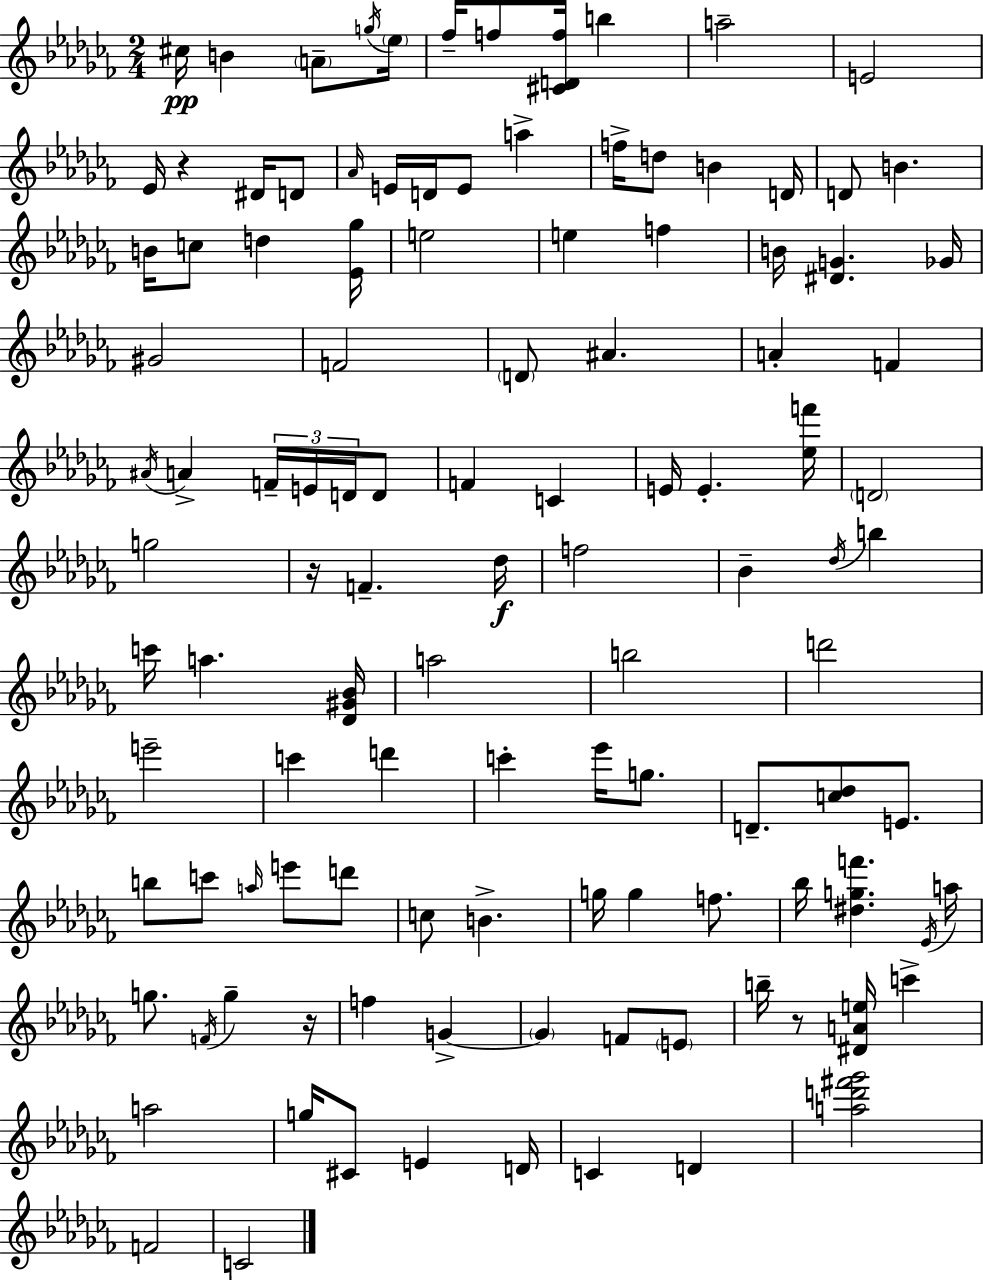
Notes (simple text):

C#5/s B4/q A4/e {G5/s} Eb5/s Fb5/s F5/e [C#4,D4,F5]/s B5/q A5/h E4/h Eb4/s R/q D#4/s D4/e {Ab4/s} E4/s D4/s E4/e A5/q F5/s D5/e B4/q D4/s D4/e B4/q. B4/s C5/e D5/q [Eb4,Gb5]/s E5/h E5/q F5/q B4/s [D#4,G4]/q. Gb4/s G#4/h F4/h D4/e A#4/q. A4/q F4/q {A#4/s} A4/q 3(F4/s E4/s D4/s) D4/e F4/q C4/q E4/s E4/q. [Eb5,F6]/s D4/h G5/h R/s F4/q. Db5/s F5/h Bb4/q {Db5/s} B5/q C6/s A5/q. [Db4,G#4,Bb4]/s A5/h B5/h D6/h E6/h C6/q D6/q C6/q Eb6/s G5/e. D4/e. [C5,Db5]/e E4/e. B5/e C6/e {A5/s} E6/e D6/e C5/e B4/q. G5/s G5/q F5/e. Bb5/s [D#5,G5,F6]/q. {Eb4/s} A5/s G5/e. {F4/s} G5/q R/s F5/q G4/q G4/q F4/e E4/e B5/s R/e [D#4,A4,E5]/s C6/q A5/h G5/s C#4/e E4/q D4/s C4/q D4/q [A5,D6,F#6,Gb6]/h F4/h C4/h